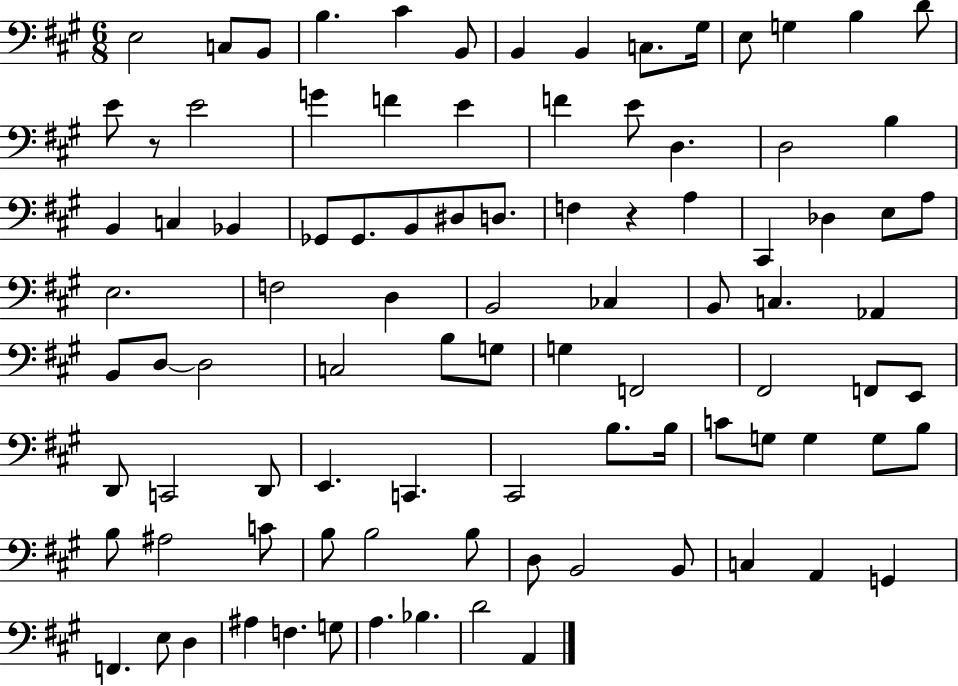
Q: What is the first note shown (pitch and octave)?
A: E3